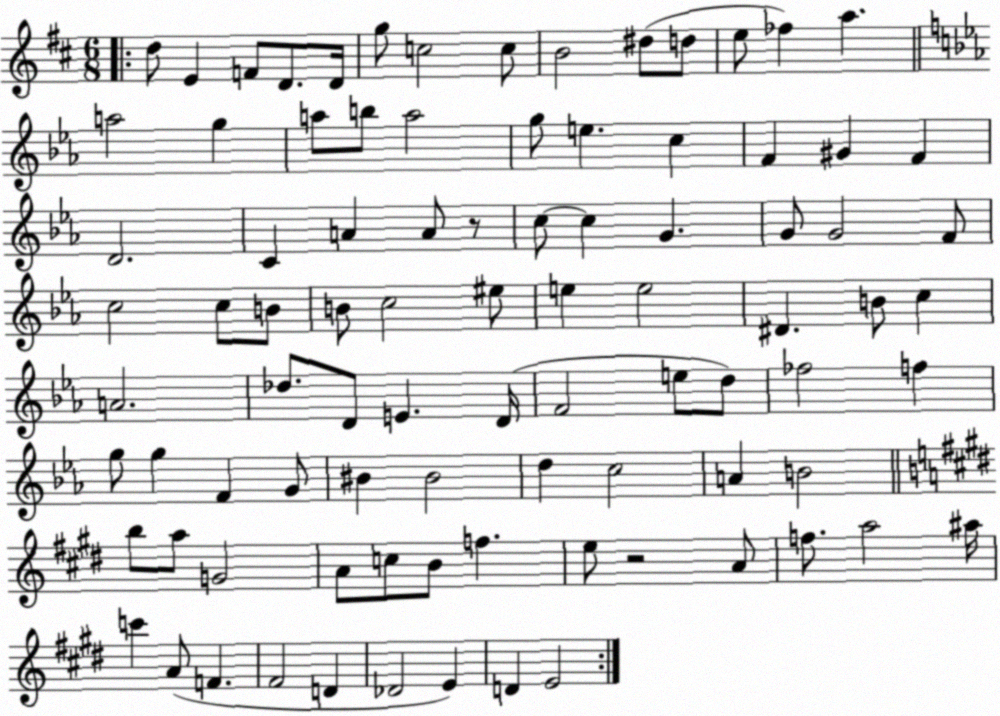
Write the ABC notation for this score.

X:1
T:
M:6/8
L:1/8
K:D
|: d E2 =F D3/2 D/2 | g =c4 =c | B4 (^d =d | e _f2) a3 ||
K:Eb
=a4 g2 | =a =b =a4 | g =e3 c2 | F2 ^G2 F2 |
D6 | C2 =A2 =A z | c- c2 G3 | G G4 F |
c4 c =B | =B c4 ^e | =e2 =e4 | ^D3 =B c2 |
=A6 | _d3/2 =D =E3 (=D/2 | F4 =e d) | _f4 =f2 |
g g2 F2 G | ^B2 ^B4 | d2 c4 | =A2 =B4 ||
K:E
b a =G4 | A =c B =f3 | e z4 A | =f3/2 a4 ^a/2 |
=c'2 (A =F3 | F4 =D2 | _D4 E2) | =D2 E4 :|